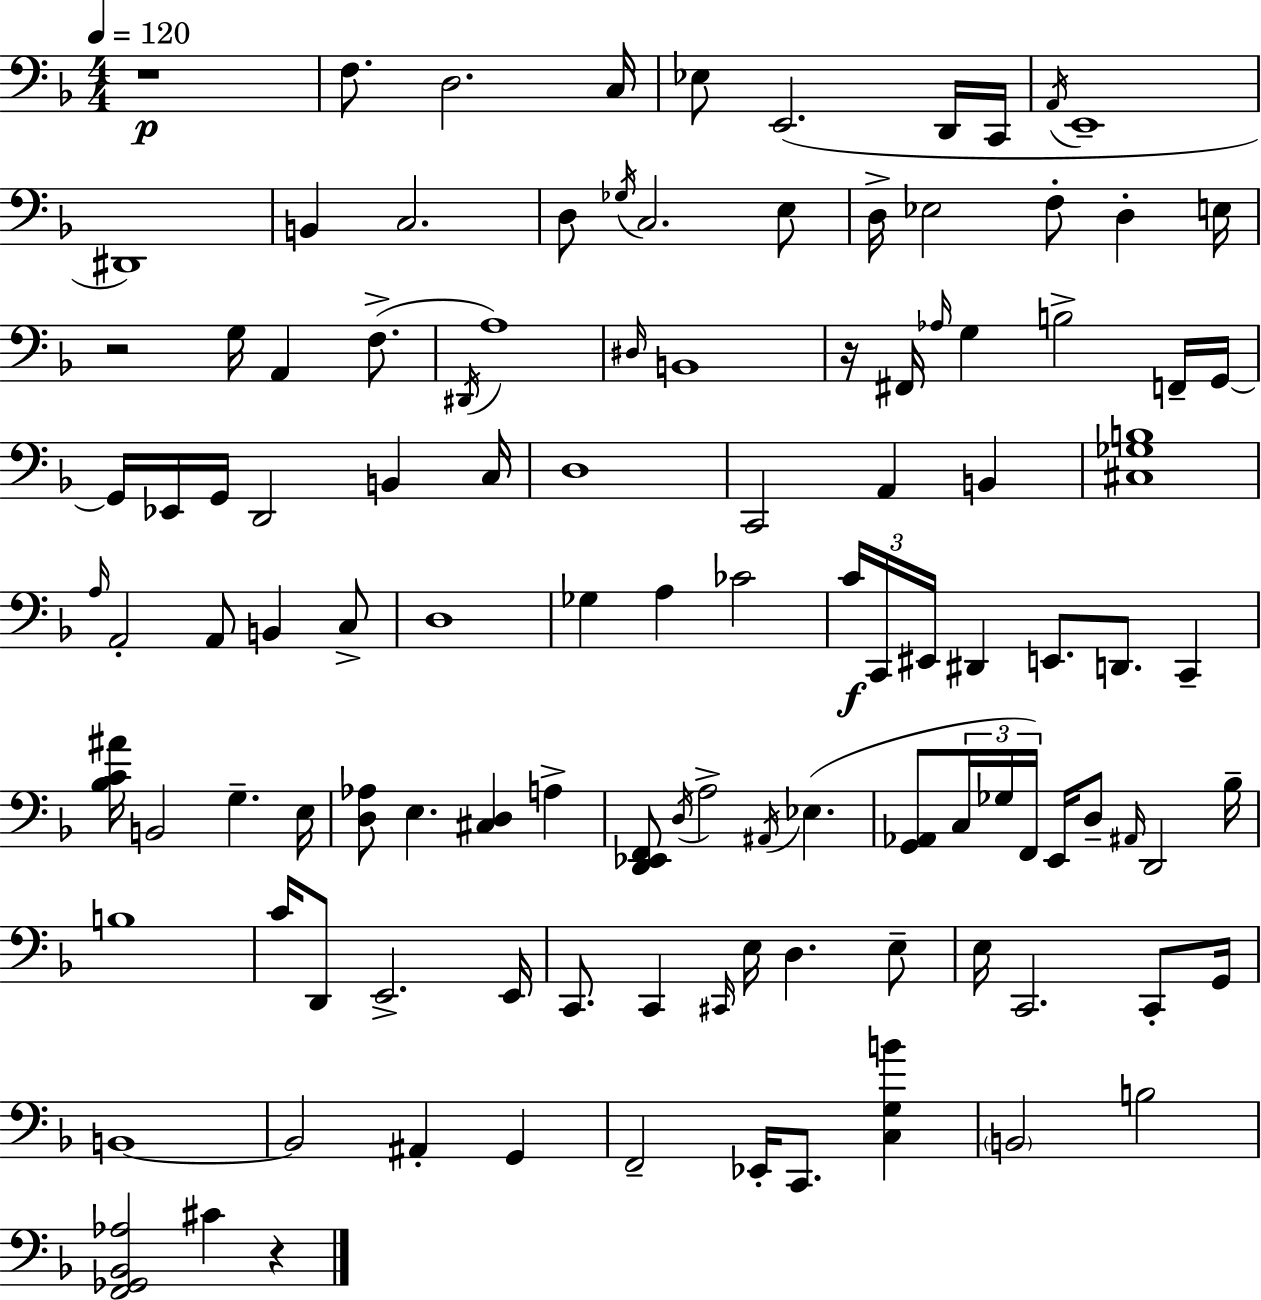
R/w F3/e. D3/h. C3/s Eb3/e E2/h. D2/s C2/s {A2/s} E2/w D#2/w B2/q C3/h. D3/e {Gb3/s} C3/h. E3/e D3/s Eb3/h F3/e D3/q E3/s R/h G3/s A2/q F3/e. {D#2/s} A3/w {D#3/s} B2/w R/s F#2/s {Ab3/s} G3/q B3/h F2/s G2/s G2/s Eb2/s G2/s D2/h B2/q C3/s D3/w C2/h A2/q B2/q [C#3,Gb3,B3]/w {A3/s} A2/h A2/e B2/q C3/e D3/w Gb3/q A3/q Cb4/h 3(C4/s C2/s E#2/s) D#2/q E2/e. D2/e. C2/q [Bb3,C4,A#4]/s B2/h G3/q. E3/s [D3,Ab3]/e E3/q. [C#3,D3]/q A3/q [D2,Eb2,F2]/e {D3/s} A3/h {A#2/s} Eb3/q. [G2,Ab2]/e 3(C3/s Gb3/s F2/s) E2/s D3/e {A#2/s} D2/h Bb3/s B3/w C4/s D2/e E2/h. E2/s C2/e. C2/q {C#2/s} E3/s D3/q. E3/e E3/s C2/h. C2/e G2/s B2/w B2/h A#2/q G2/q F2/h Eb2/s C2/e. [C3,G3,B4]/q B2/h B3/h [F2,Gb2,Bb2,Ab3]/h C#4/q R/q